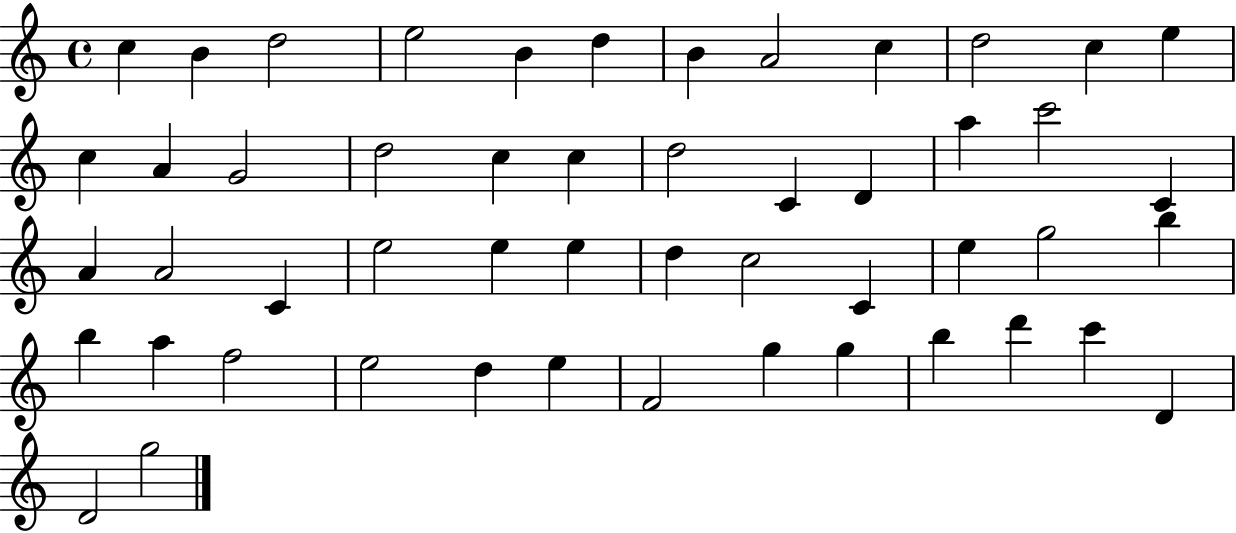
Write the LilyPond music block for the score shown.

{
  \clef treble
  \time 4/4
  \defaultTimeSignature
  \key c \major
  c''4 b'4 d''2 | e''2 b'4 d''4 | b'4 a'2 c''4 | d''2 c''4 e''4 | \break c''4 a'4 g'2 | d''2 c''4 c''4 | d''2 c'4 d'4 | a''4 c'''2 c'4 | \break a'4 a'2 c'4 | e''2 e''4 e''4 | d''4 c''2 c'4 | e''4 g''2 b''4 | \break b''4 a''4 f''2 | e''2 d''4 e''4 | f'2 g''4 g''4 | b''4 d'''4 c'''4 d'4 | \break d'2 g''2 | \bar "|."
}